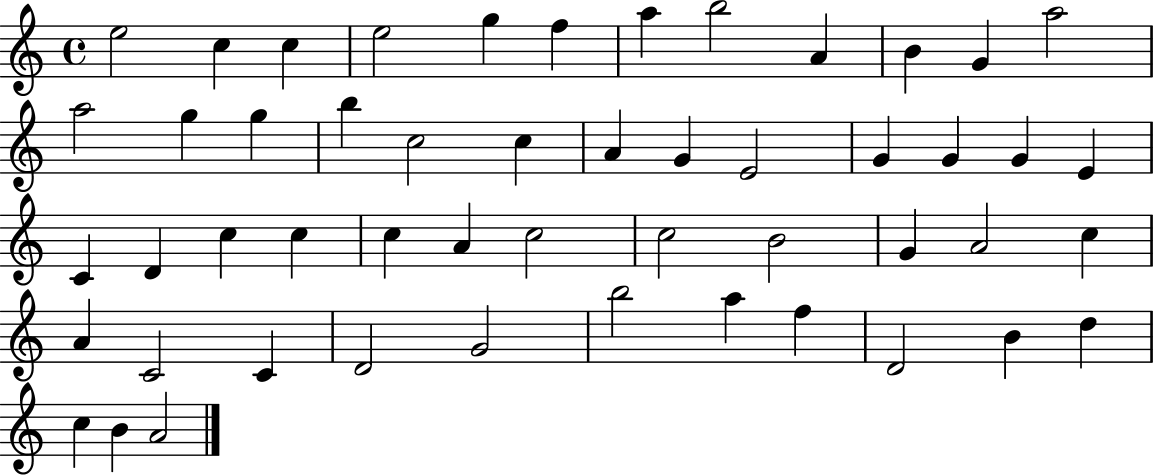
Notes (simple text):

E5/h C5/q C5/q E5/h G5/q F5/q A5/q B5/h A4/q B4/q G4/q A5/h A5/h G5/q G5/q B5/q C5/h C5/q A4/q G4/q E4/h G4/q G4/q G4/q E4/q C4/q D4/q C5/q C5/q C5/q A4/q C5/h C5/h B4/h G4/q A4/h C5/q A4/q C4/h C4/q D4/h G4/h B5/h A5/q F5/q D4/h B4/q D5/q C5/q B4/q A4/h